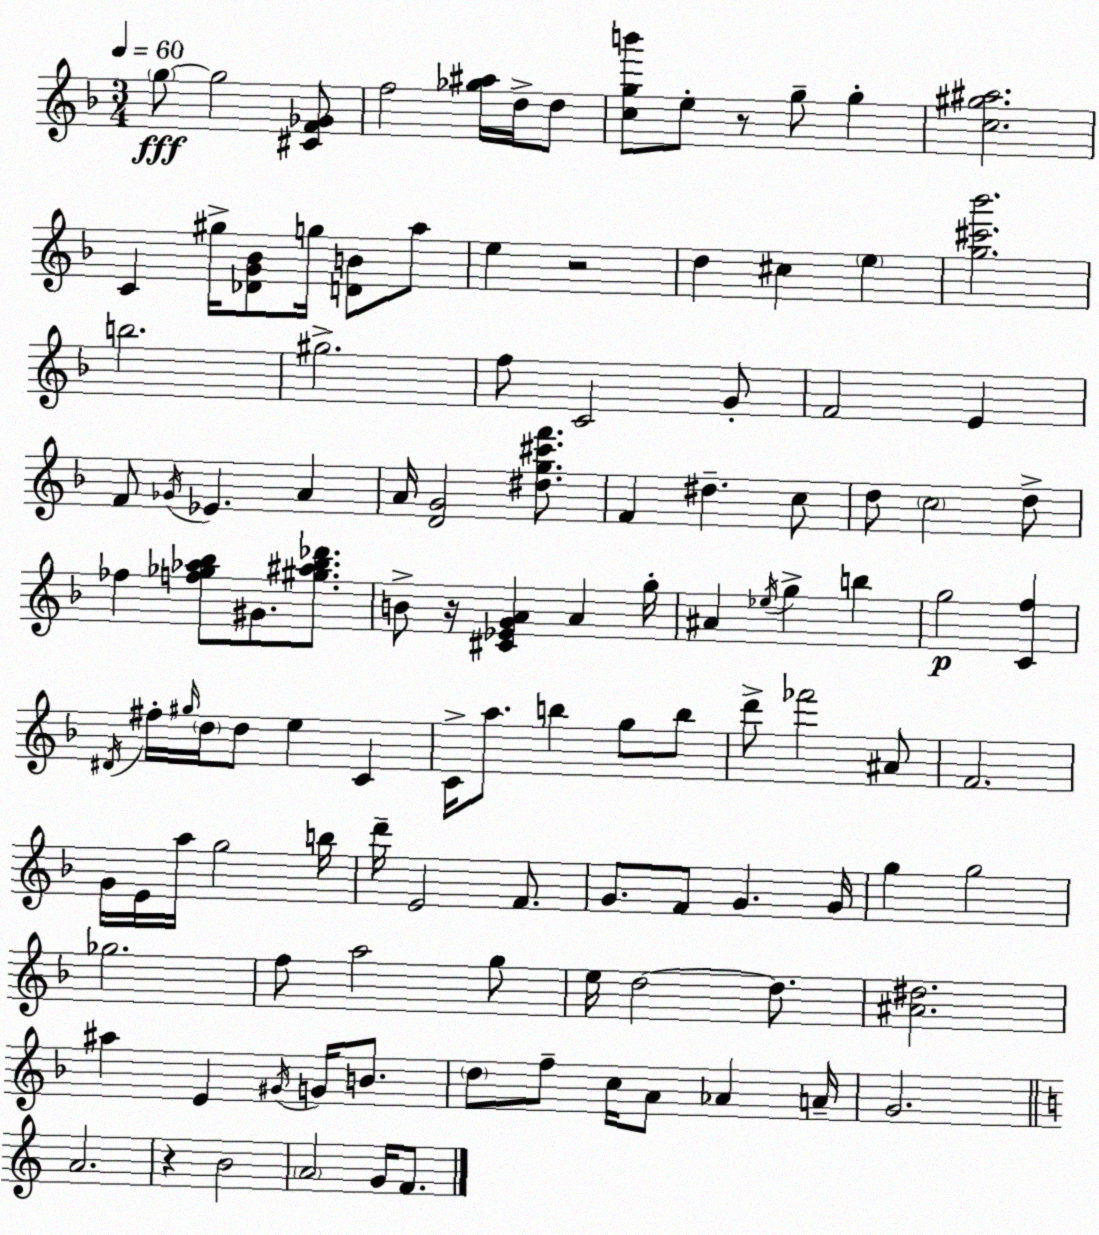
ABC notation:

X:1
T:
M:3/4
L:1/8
Q:1/4=60
K:Dm
!fff!g- g4 [^CF_G] | f4 [_g^a]/2 !accent!d/2 d | [cg=b'] .e z !tenuto!g .g2 | [c^g^a]6 |
C2 !accent!^g/2 [_D=GB] =g/2 [=D=B] a | e2 z4 | d2 ^c2 e2 | [g^c'b']6 |
=b6 | !accent!^g6 | f C4 .G | F4 E2 |
F {/_G/2} _E3 A2 | A/2 [DG]4 [^dg^c'f']3/2 | F2 !tenuto!^d3 c | d c4 !accent!d |
_f2 [=f_g_ab] ^G3/2 [^g^ab_d']3/2 | !accent!=B z/2 [^C_EGA]2 A2 .g/2 | ^A2 {/_e/2} !accent!g2 =b2 | !p!g4 [Cf]2 |
{/^D/2} .^f/2 {^g/2} =d/2 =d e2 C2 | !accent!C/2 a3/2 =b2 g =b | !accent!d' _f'4 ^A | F6 |
G/2 E/2 a/2 g4 =b/2 | !tenuto!d'/2 E4 F3/2 | G3/2 F G3 G/2 | g2 g4 |
_g6 | f a4 g | e/2 d4- d3/2 | [^A^d]6 |
^a2 E2 {/^G/2} =G/2 =B3/2 | d !tenuto!f c/2 A _A2 !tenuto!=A/2 | G6 ||
K:C
A6 | z2 B4 | A4 G/2 F3/2 |]